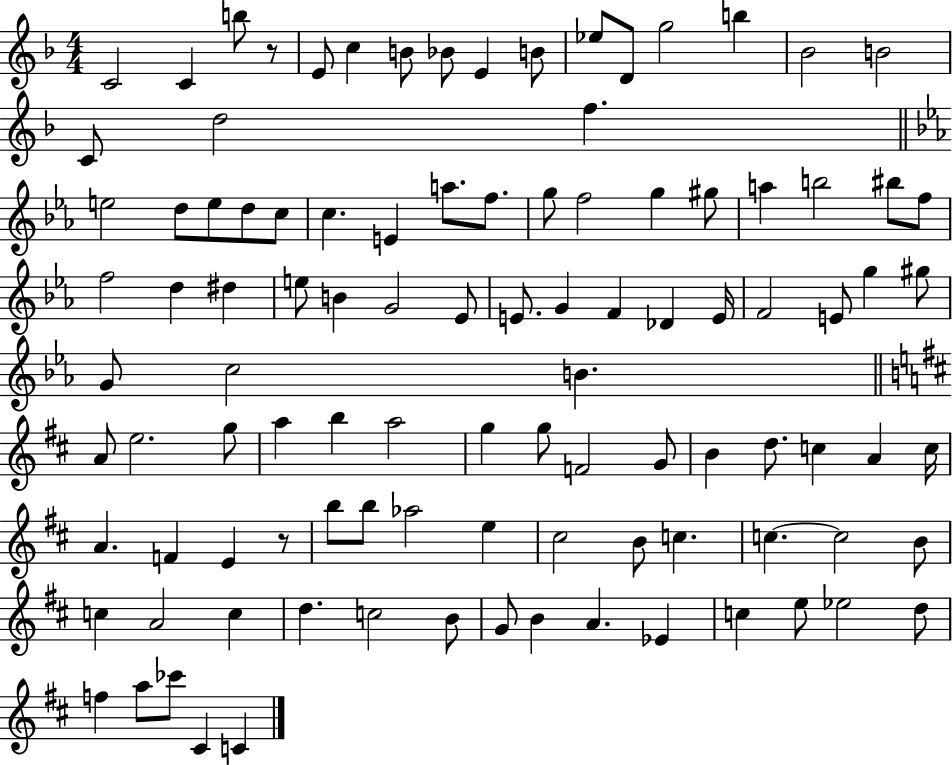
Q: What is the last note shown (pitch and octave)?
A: C4